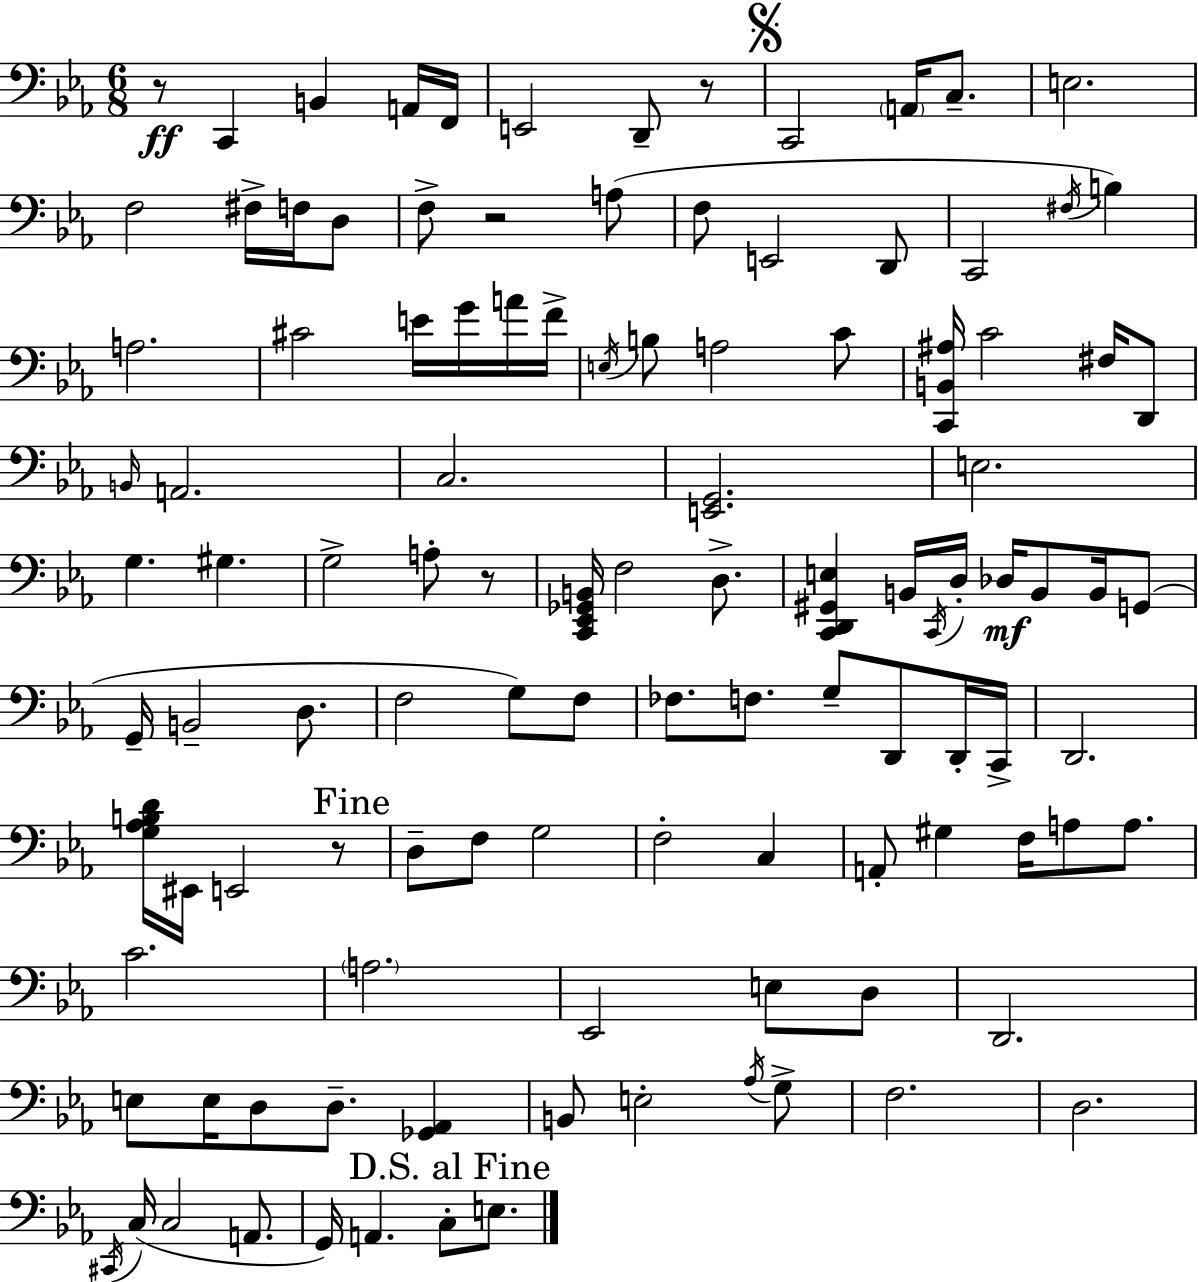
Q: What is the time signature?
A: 6/8